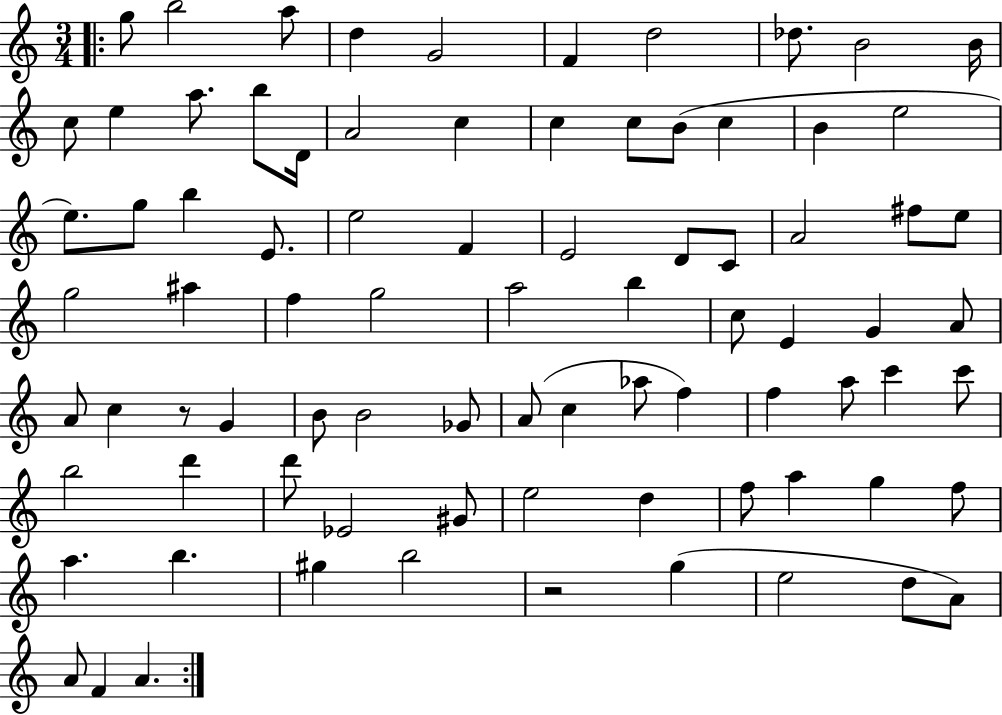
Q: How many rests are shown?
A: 2